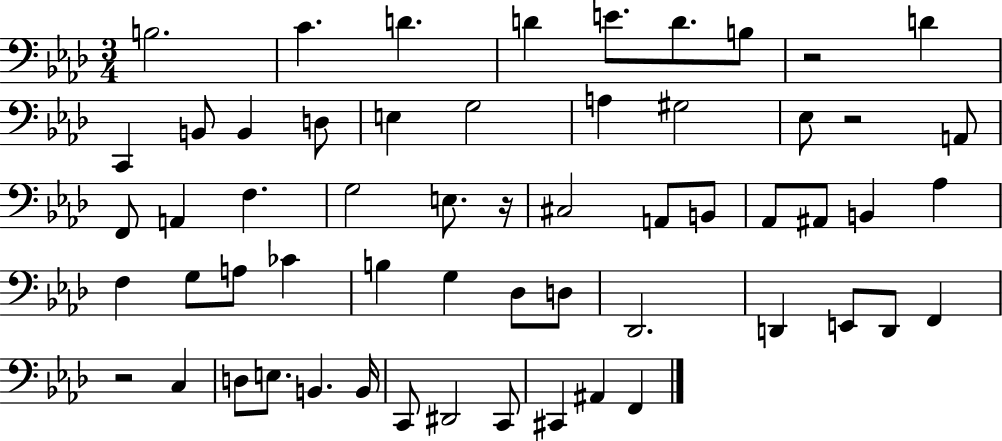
{
  \clef bass
  \numericTimeSignature
  \time 3/4
  \key aes \major
  b2. | c'4. d'4. | d'4 e'8. d'8. b8 | r2 d'4 | \break c,4 b,8 b,4 d8 | e4 g2 | a4 gis2 | ees8 r2 a,8 | \break f,8 a,4 f4. | g2 e8. r16 | cis2 a,8 b,8 | aes,8 ais,8 b,4 aes4 | \break f4 g8 a8 ces'4 | b4 g4 des8 d8 | des,2. | d,4 e,8 d,8 f,4 | \break r2 c4 | d8 e8. b,4. b,16 | c,8 dis,2 c,8 | cis,4 ais,4 f,4 | \break \bar "|."
}